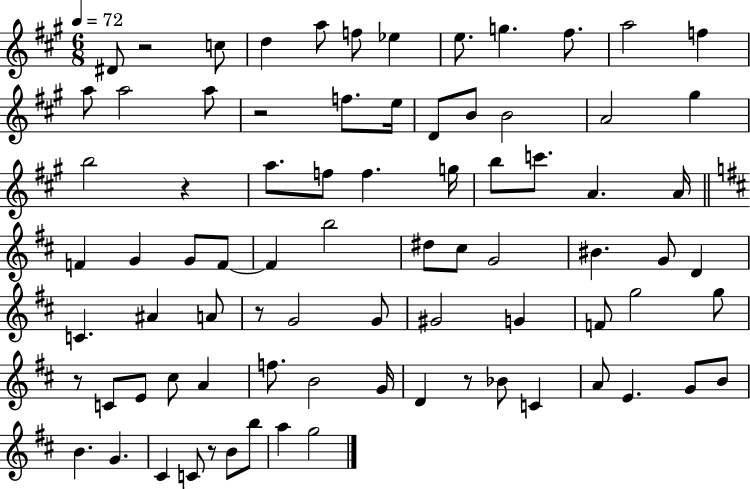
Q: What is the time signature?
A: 6/8